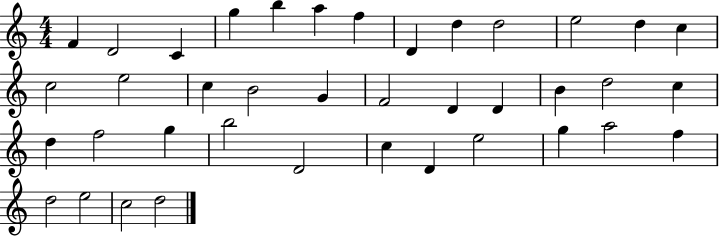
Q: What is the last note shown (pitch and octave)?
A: D5